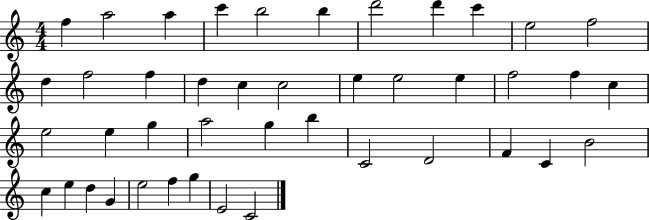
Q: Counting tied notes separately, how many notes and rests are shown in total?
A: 43